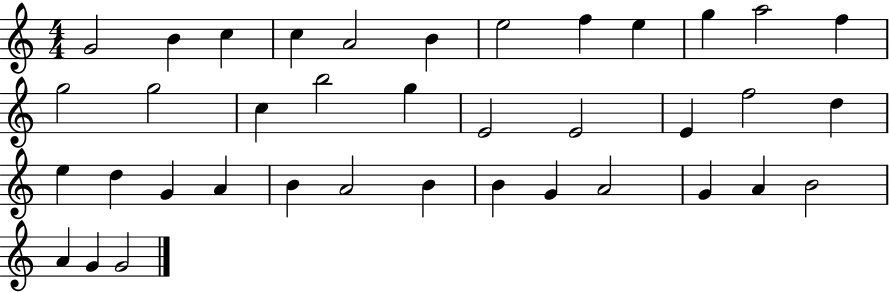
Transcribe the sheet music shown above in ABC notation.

X:1
T:
M:4/4
L:1/8
K:C
G4 B2 c2 | c2 A4 B2 | e4 f2 e2 | g2 a4 f2 |
g4 g4 | c2 b4 g2 | E4 E4 | E2 f4 d2 |
e2 d2 G2 A2 | B2 A4 B2 | B2 G2 A4 | G2 A2 B4 |
A2 G2 G4 |]